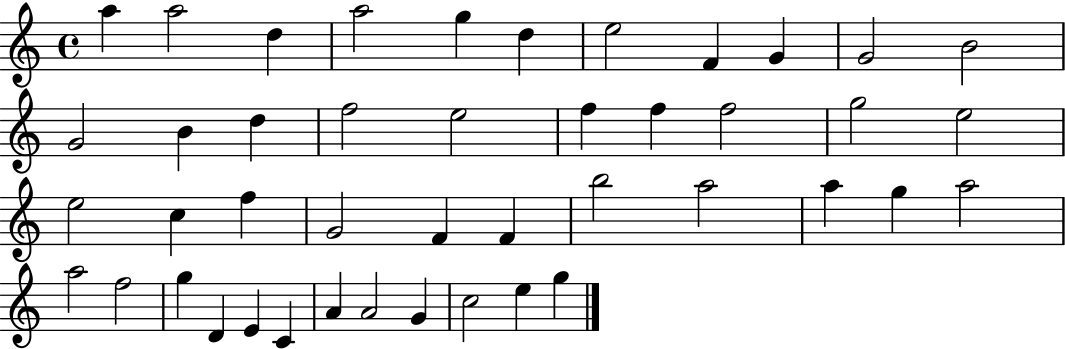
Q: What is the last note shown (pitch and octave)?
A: G5